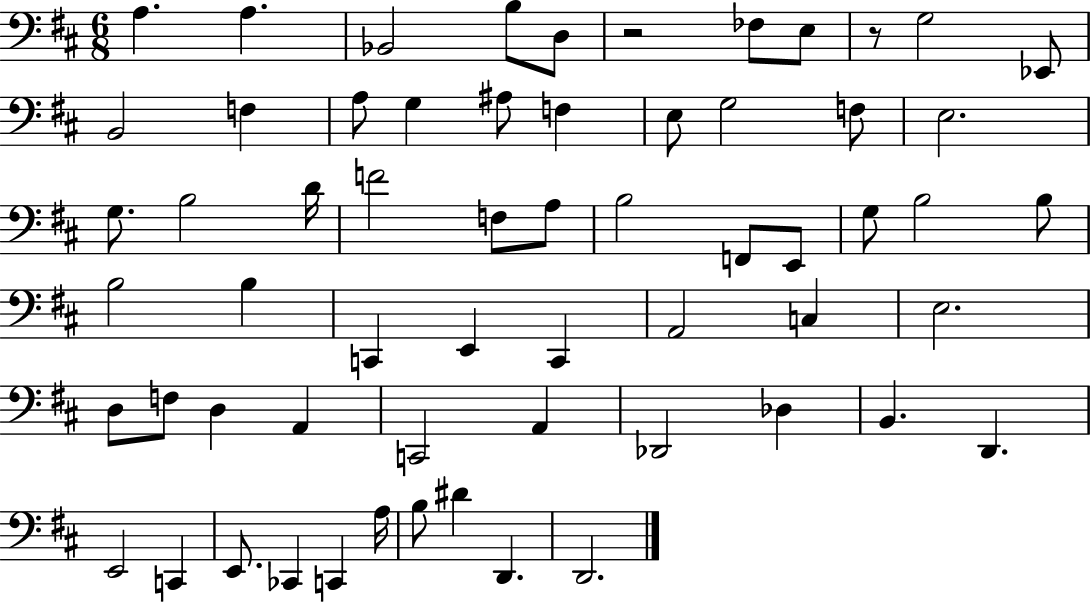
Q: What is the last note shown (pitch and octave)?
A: D2